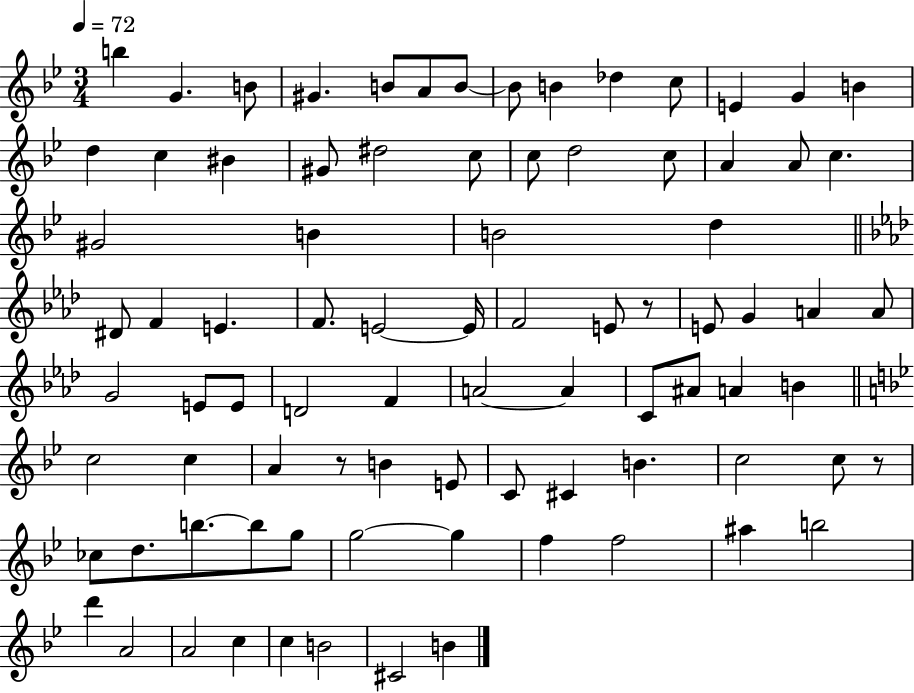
X:1
T:
M:3/4
L:1/8
Q:1/4=72
K:Bb
=b2 G3 =B | ^G3 =B A =B- | =B =B2 _d2 c | =E2 G2 =B2 |
d2 c2 ^B2 | ^G ^d4 c | c d4 c | A2 A c3 |
^G4 =B2 | =B4 d2 ||
K:Fm
^D F2 =E3 | F3/2 =E4- =E/2 | F4 =E z | =E G2 =A2 =A |
G4 =E =E | =D4 F2 | =A4- =A2 | C ^A =A2 =B2 ||
K:Gm
c4 c2 | A2 z =B2 =E | C ^C2 =B3 | c4 c z |
_c d3/2 =b3/2- =b g | g4- g2 | f2 f4 | ^a2 =b4 |
d'2 A4 | A4 c2 | c2 =B4 | ^C4 =B2 |]